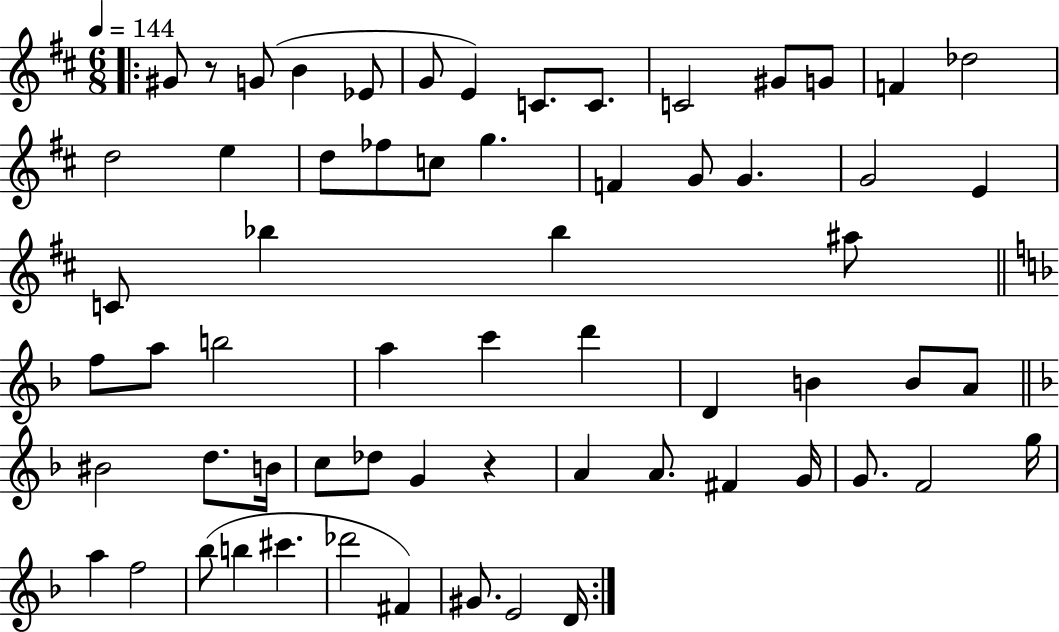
X:1
T:
M:6/8
L:1/8
Q:1/4=144
K:D
|: ^G z (=G B2 _E | G E2) =C3/2 =C3/2 | =C4 ^G =G | =F2 _d4 |
d4 e2 | d _f =c g3 | =F2 G G3 | G4 E2 |
=C _b2 _b2 ^a ||
K:Dm
f a =b4 | a2 c'2 d'2 | D2 =B2 =B A ||
K:F
^B4 d3/2 =B/2 | c _d G2 z2 | A2 A3/2 ^F2 G/2 | G3/2 F4 g/2 |
a2 f4 | (b =b2 ^c'3 | _d'4 ^F2) | ^G3/2 E4 D/2 :|